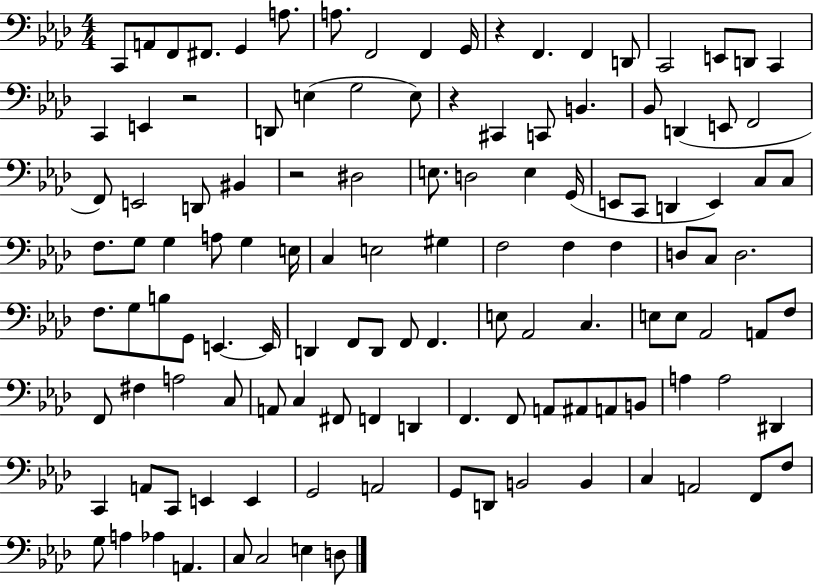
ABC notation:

X:1
T:
M:4/4
L:1/8
K:Ab clef=bass
C,, =A,, F,, ^F,,3/2 G,,2 =A,3/2 | =A,3/2 F,,4 F,,2 G,,/2 | z2 F,,3 F,,2 =D,, | C,,4 =E,, =D,, C,,2 |
C,,2 =E,,2 z4 | =D,, (=E,2 G,4 =E,) | z2 ^C,,2 =C,, =B,,3 | B,, (=D,,2 =E,, F,,4 |
F,,) =E,,4 =D,, ^B,,2 | z4 ^D,4 | =E,3/2 =D,4 =E,2 (G,,/2 | =E,, C,, =D,,2 =E,,2) C, C, |
F,3/2 G, G,2 =A, G,2 =E,/2 | C,2 =E,4 ^G,2 | F,4 F,2 F,2 | =D, C, =D,6 |
F,3/2 G, =B, G,, =E,,3- =E,,/2 | =D,,2 F,, =D,, F,, F,,3 | =E, A,,4 C,3 | =E, =E, A,,4 =A,, F, |
F,, ^F,2 =A,4 C, | =A,, C,2 ^F,, =F,,2 =D,,2 | F,,3 F,, =A,, ^A,, =A,, =B,, | =A,2 =A,4 ^D,,2 |
C,,2 =A,, C,, =E,,2 =E,,2 | G,,4 =A,,4 | G,, =D,, =B,,4 =B,,2 | C,2 =A,,4 F,, F, |
G, =A,2 _A,2 =A,,3 | C, C,4 =E,2 =D, |]